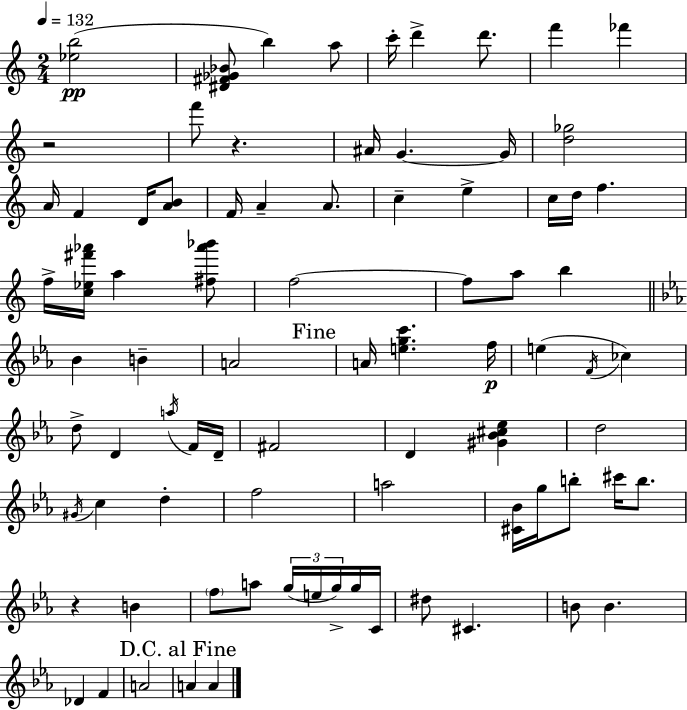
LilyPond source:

{
  \clef treble
  \numericTimeSignature
  \time 2/4
  \key a \minor
  \tempo 4 = 132
  <ees'' b''>2(\pp | <dis' fis' ges' bes'>8 b''4) a''8 | c'''16-. d'''4-> d'''8. | f'''4 fes'''4 | \break r2 | f'''8 r4. | ais'16 g'4.~ g'16 | <d'' ges''>2 | \break a'16 f'4 d'16 <a' b'>8 | f'16 a'4-- a'8. | c''4-- e''4-> | c''16 d''16 f''4. | \break f''16-> <c'' ees'' fis''' aes'''>16 a''4 <fis'' aes''' bes'''>8 | f''2~ | f''8 a''8 b''4 | \bar "||" \break \key c \minor bes'4 b'4-- | a'2 | \once \override Score.RehearsalMark.break-visibility = #begin-of-line-invisible \once \override Score.RehearsalMark.self-alignment-X = #RIGHT \mark "Fine" a'16 <e'' g'' c'''>4. f''16\p | e''4( \acciaccatura { f'16 } ces''4) | \break d''8-> d'4 \acciaccatura { a''16 } f'16 d'16-- | fis'2 | d'4 <gis' bes' cis'' ees''>4 | d''2 | \break \acciaccatura { gis'16 } c''4 d''4-. | f''2 | a''2 | <cis' bes'>16 g''16 b''8-. cis'''16 b''8. | \break r4 b'4 | \parenthesize f''8 a''8 \tuplet 3/2 { g''16( e''16 g''16->) } g''16 c'16 | dis''8 cis'4. | b'8 b'4. | \break des'4 f'4 | a'2 | a'4 a'4 | \once \override Score.RehearsalMark.break-visibility = #begin-of-line-invisible \once \override Score.RehearsalMark.self-alignment-X = #RIGHT \mark "D.C. al Fine" \bar "|."
}